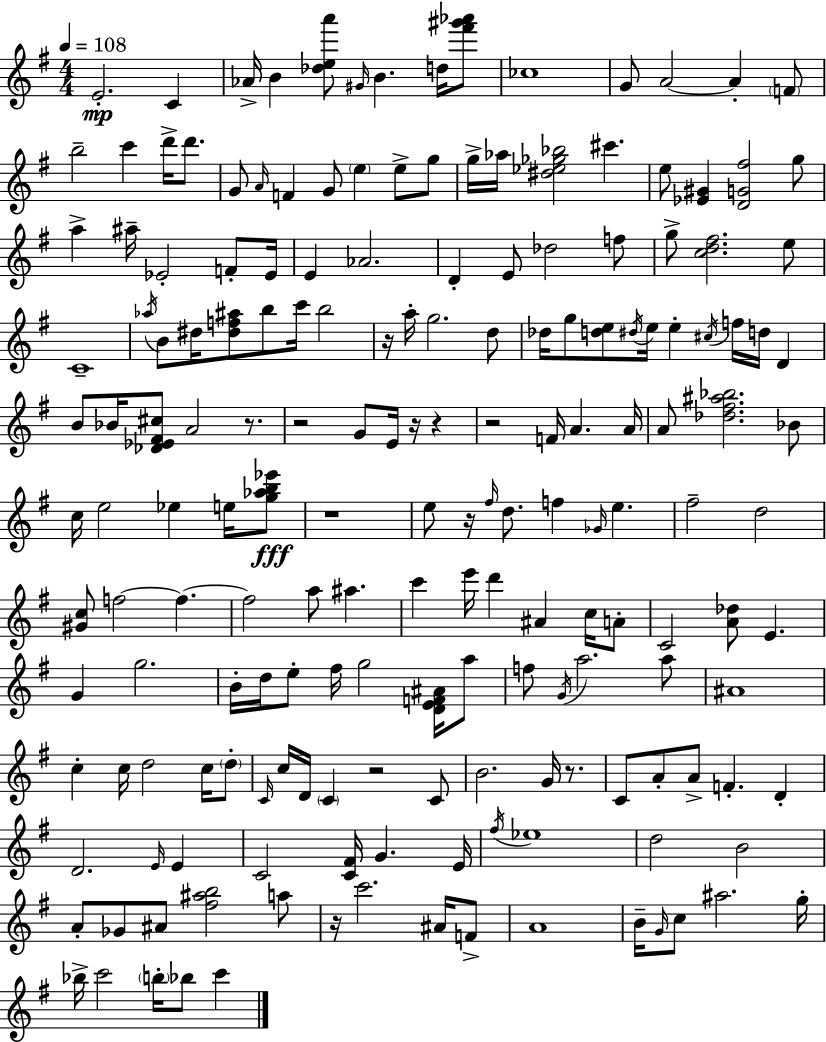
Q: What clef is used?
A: treble